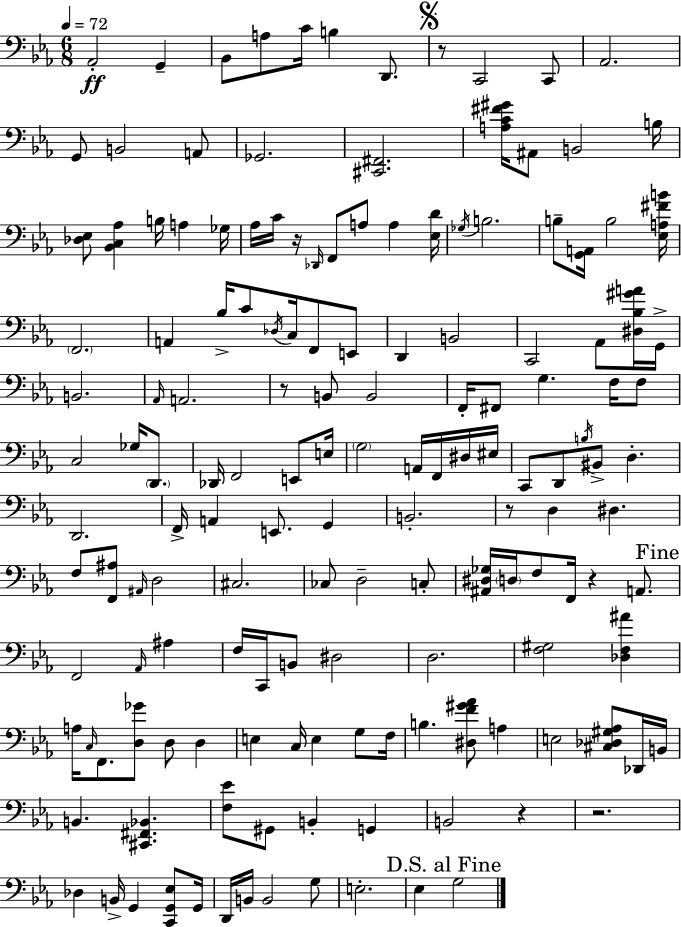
X:1
T:
M:6/8
L:1/8
Q:1/4=72
K:Cm clef=bass
!ff!.A,,4 !tenuto!G,,2 | B,, =A, C/2 =B,2 D,,3/2 !segno!| z C,,4 C,, | A,,6 |
G,, =B,,4 =A,, | _G,,6 | [^C,,^F,,]6 | [=A,C^F^G]/2 ^A,, =B,,4 =B,/2 |
[_D,E,] [B,,C,A,]2 =B,/2 =A,2 _G,/2 | A,/2 C/2 z/2 {_D,,/2} F,, =A, =A,2 [E,=D]/2 | {/_G,/2} =B,6 | !tenuto!=B, [G,,=A,,]/2 =B,4 [E,=A,^F=B]/2 |
F,,6 | =A,,2 !accent!B,/2 C {/_D,/2} C,/2 F,, =E,, | D,,2 =B,,4 | C,,4 A,, [^D,B,^G=A]/2 !accent!=G,,/2 |
=B,,6 | {A,,/2} =A,,6 | z =B,, =B,,4 | .F,,/2 ^F,, G,3 =F,/2 =F, |
C,4 _G,/2 D,,3/2 | _D,,/2 F,,4 =E,, =E,/2 | G,4 =A,,/2 F,,/2 ^D,/2 ^E,/2 | C,, D,, {/=B,/2} !accent!^B,, .D,3 |
D,,6 | !accent!F,,/2 =A,,2 =E,,3/2 G,,2 | .=B,,6 | z D,2 ^D,3 |
F, [F,,^A,] {^A,,/2} D,4 | ^C,6 | _C, !tenuto!D,4 .=C, | [^A,,^D,_G,]/2 =D,/2 F, F,,/2 z2 =A,,3/2 "^Fine"|
F,,4 {A,,/2} ^A,2 | F,/2 C,,/2 =B,, ^D,4 | D,6 | [F,^G,]4 [_D,F,^A]2 |
=A,/2 {C,/2} F,,3/2 [D,_G] D, D,2 | =E,2 C,/2 =E,2 G, F,/2 | =B,3 [^D,F^GA] =A,2 | =E,4 [^C,_D,^G,A,] _D,,/2 =B,,/2 |
=B,,3 [^C,,^F,,_B,,]3 | [F,E] ^G,, .=B,,2 =G,,2 | =B,,4 z2 | z6 |
_D,2 !accent!=B,,/2 G,,2 [C,,G,,E,] G,,/2 | D,,/2 =B,,/2 =B,,4 G, | .=E,6 | E,2 G,4 "^D.S. al Fine"|]